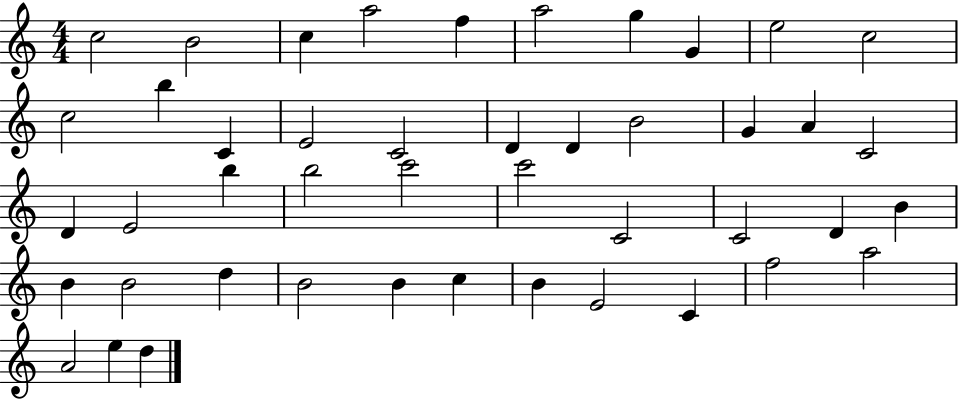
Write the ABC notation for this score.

X:1
T:
M:4/4
L:1/8
K:C
c4 B4 | c2 a4 f2 | a4 g2 G2 | e4 c4 |
c4 b2 C2 | E4 C4 | D2 D2 B4 | G2 A2 C4 |
D2 E4 b2 | b4 c'4 | c'4 C4 | C4 D2 B2 |
B2 B4 d2 | B4 B2 c2 | B2 E4 C2 | f4 a4 |
A4 e2 d2 |]